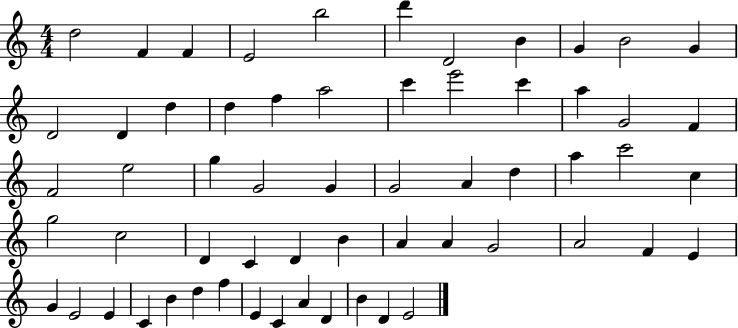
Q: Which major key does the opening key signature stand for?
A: C major